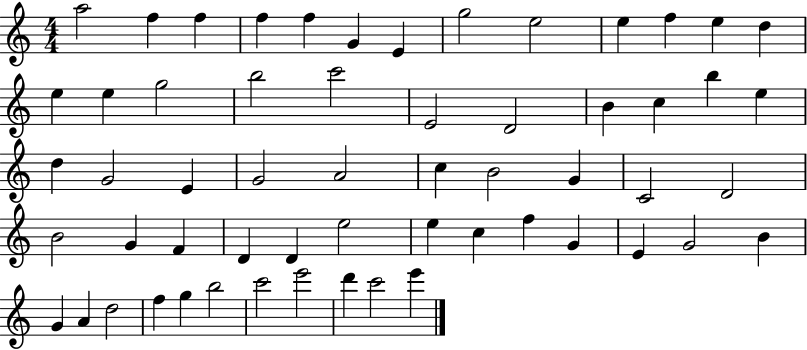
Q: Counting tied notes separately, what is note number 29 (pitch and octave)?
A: A4